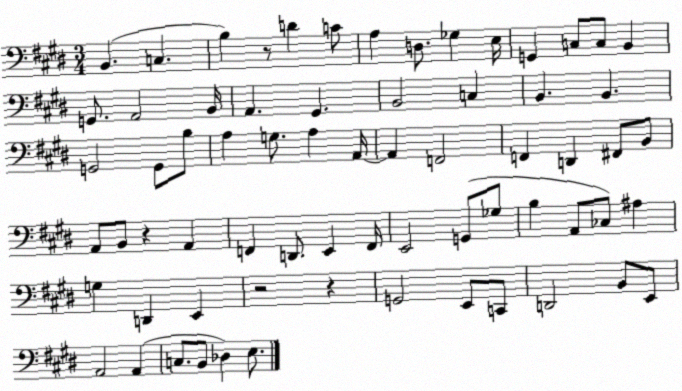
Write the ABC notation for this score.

X:1
T:
M:3/4
L:1/8
K:E clef=bass
(B,,3 =C,3 | B,2) z =D2 =C | A,2 =D,3/2 _G,2 E,/2 | =G,,2 =C, =C, B,,2 |
=G,,3/2 A,,4 B,,/2 | A,,3 G,,3 | B,,4 =C,2 | B,,3 B,,3 |
=G,,4 =G,, B, | A,2 =G,3/2 A,2 A,,/2- | A,,2 =F,,4 | =F,,2 =D,,2 ^F,, B,, |
A,, B,, z2 A,,2 | =F,,2 =D,,3/2 E,,2 =F,,/2 | E,,4 (=G,, _G, | B,2 A,, _C,) ^A,2 |
=G,2 =D,,2 E,,2 | z4 z2 | =G,,4 E,, =C,, | =D,,4 B,, E,, |
A,,4 (A,,2 | =C,3/2 B,, _D,2) E,3/2 |]